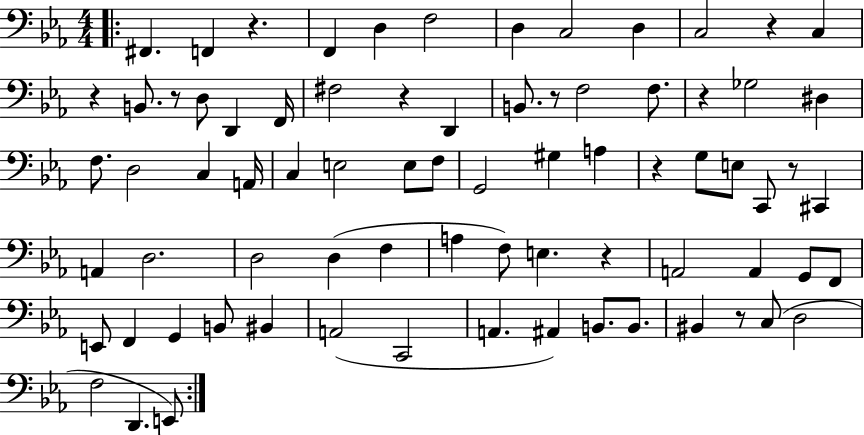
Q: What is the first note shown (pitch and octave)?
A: F#2